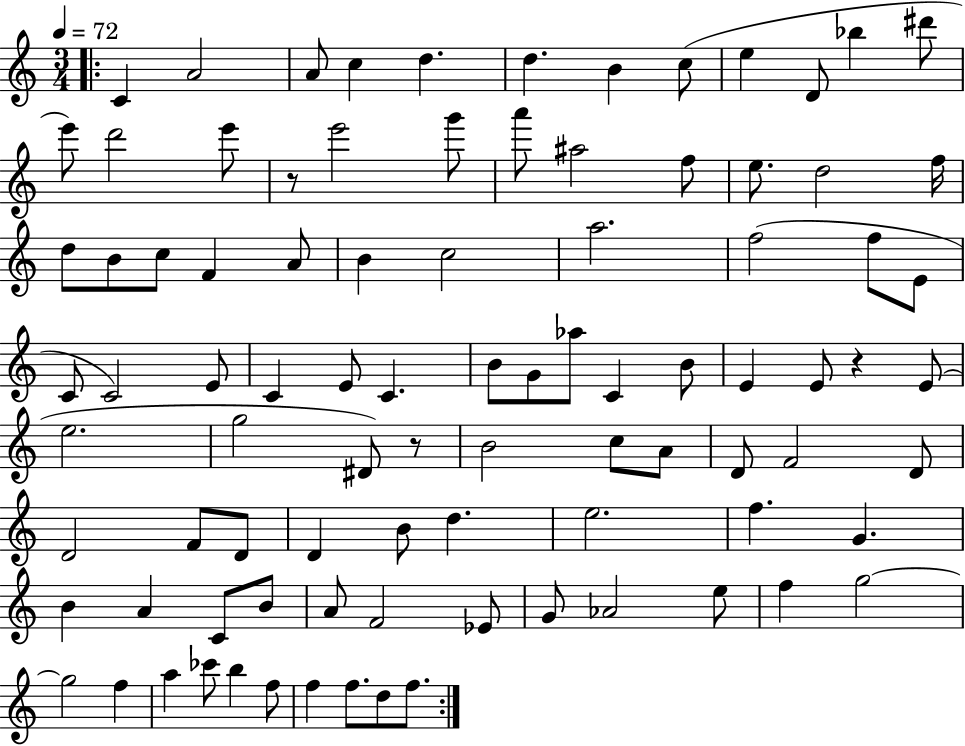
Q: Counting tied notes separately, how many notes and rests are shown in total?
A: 91